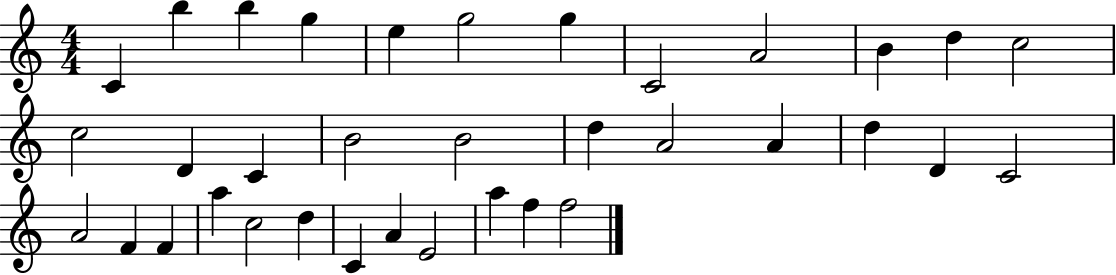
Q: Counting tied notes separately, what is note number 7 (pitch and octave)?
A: G5